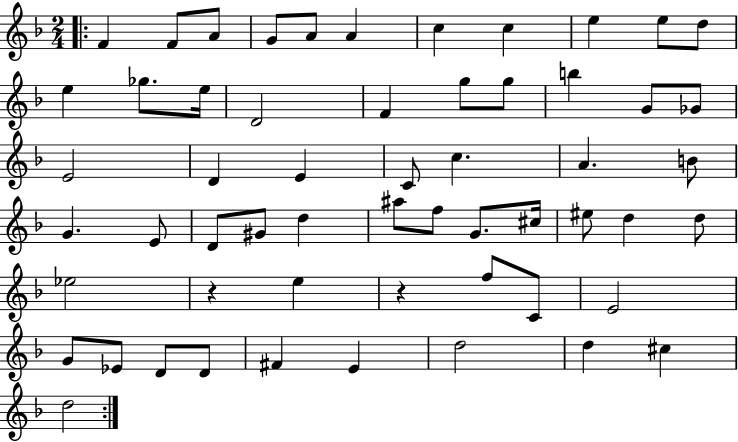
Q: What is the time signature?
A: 2/4